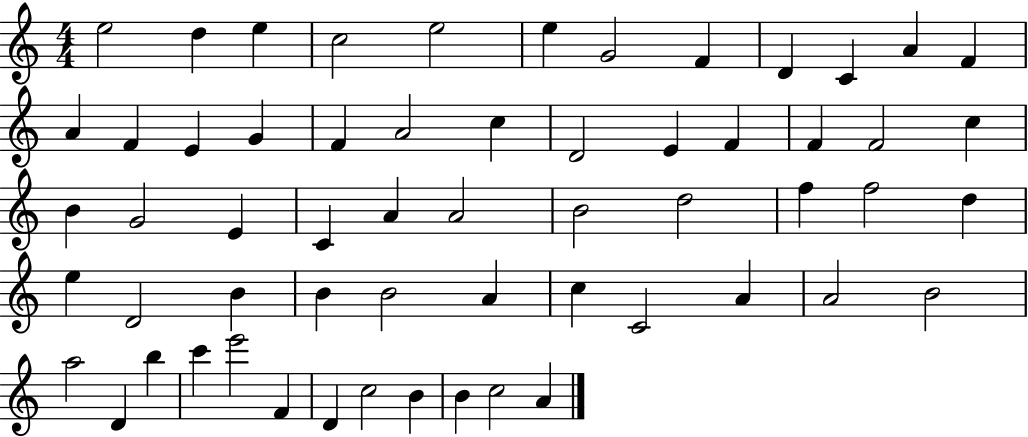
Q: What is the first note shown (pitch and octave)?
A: E5